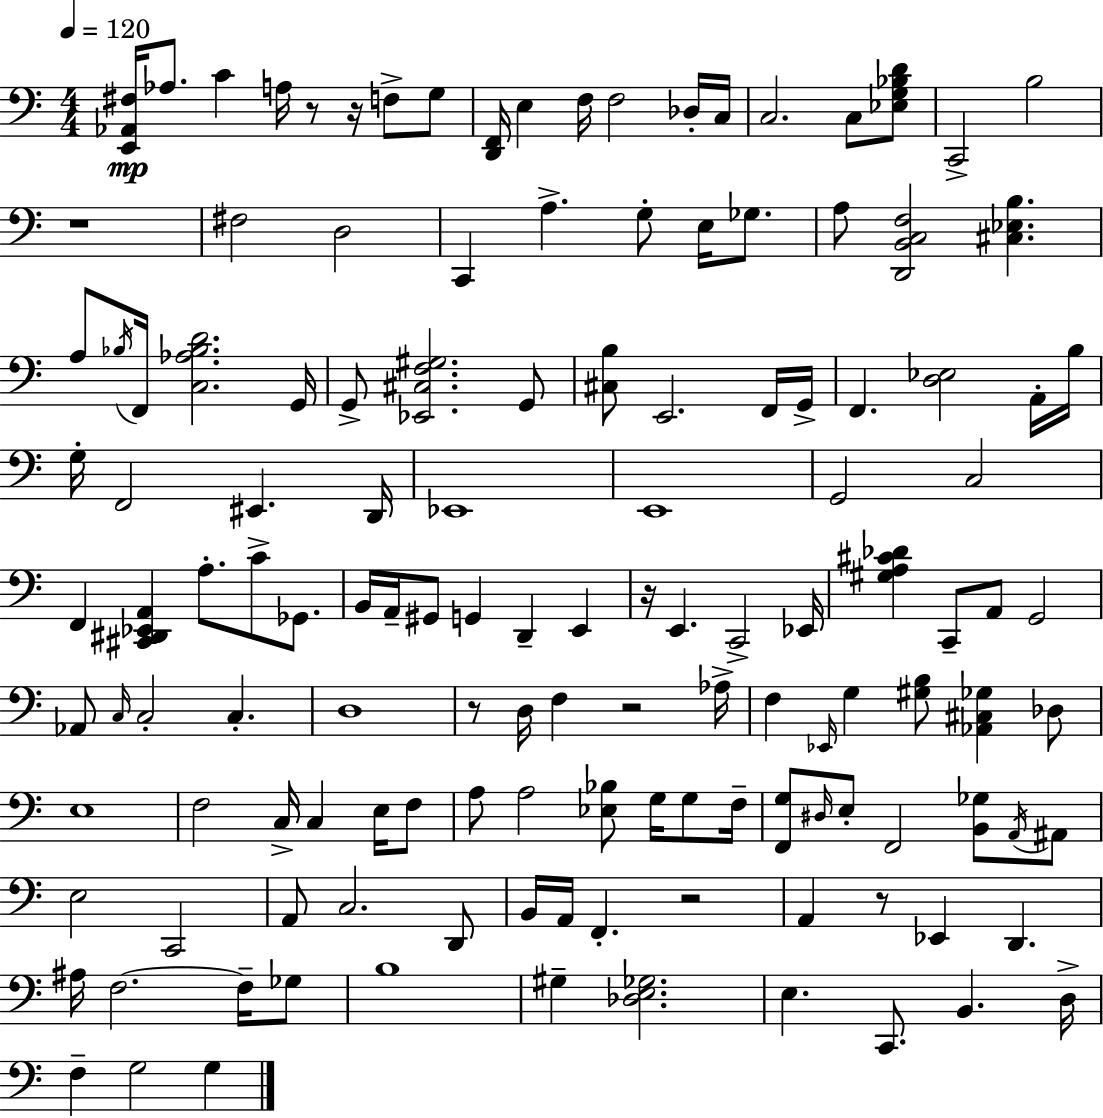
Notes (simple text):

[E2,Ab2,F#3]/s Ab3/e. C4/q A3/s R/e R/s F3/e G3/e [D2,F2]/s E3/q F3/s F3/h Db3/s C3/s C3/h. C3/e [Eb3,G3,Bb3,D4]/e C2/h B3/h R/w F#3/h D3/h C2/q A3/q. G3/e E3/s Gb3/e. A3/e [D2,B2,C3,F3]/h [C#3,Eb3,B3]/q. A3/e {Bb3/s} F2/s [C3,Ab3,Bb3,D4]/h. G2/s G2/e [Eb2,C#3,F3,G#3]/h. G2/e [C#3,B3]/e E2/h. F2/s G2/s F2/q. [D3,Eb3]/h A2/s B3/s G3/s F2/h E#2/q. D2/s Eb2/w E2/w G2/h C3/h F2/q [C#2,D#2,Eb2,A2]/q A3/e. C4/e Gb2/e. B2/s A2/s G#2/e G2/q D2/q E2/q R/s E2/q. C2/h Eb2/s [G#3,A3,C#4,Db4]/q C2/e A2/e G2/h Ab2/e {C3/s} C3/h C3/q. D3/w R/e D3/s F3/q R/h Ab3/s F3/q {Eb2/s} G3/q [G#3,B3]/e [Ab2,C#3,Gb3]/q Db3/e E3/w F3/h C3/s C3/q E3/s F3/e A3/e A3/h [Eb3,Bb3]/e G3/s G3/e F3/s [F2,G3]/e {D#3/s} E3/e F2/h [B2,Gb3]/e {A2/s} A#2/e E3/h C2/h A2/e C3/h. D2/e B2/s A2/s F2/q. R/h A2/q R/e Eb2/q D2/q. A#3/s F3/h. F3/s Gb3/e B3/w G#3/q [Db3,E3,Gb3]/h. E3/q. C2/e. B2/q. D3/s F3/q G3/h G3/q